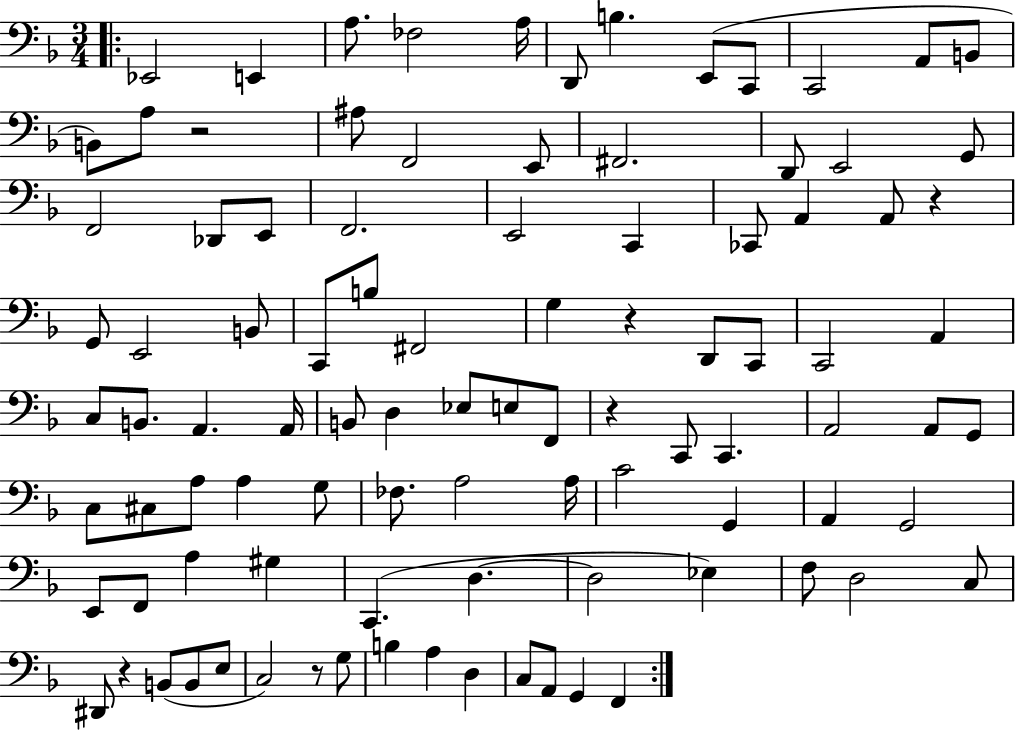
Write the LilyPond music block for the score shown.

{
  \clef bass
  \numericTimeSignature
  \time 3/4
  \key f \major
  \repeat volta 2 { \bar ".|:" ees,2 e,4 | a8. fes2 a16 | d,8 b4. e,8( c,8 | c,2 a,8 b,8 | \break b,8) a8 r2 | ais8 f,2 e,8 | fis,2. | d,8 e,2 g,8 | \break f,2 des,8 e,8 | f,2. | e,2 c,4 | ces,8 a,4 a,8 r4 | \break g,8 e,2 b,8 | c,8 b8 fis,2 | g4 r4 d,8 c,8 | c,2 a,4 | \break c8 b,8. a,4. a,16 | b,8 d4 ees8 e8 f,8 | r4 c,8 c,4. | a,2 a,8 g,8 | \break c8 cis8 a8 a4 g8 | fes8. a2 a16 | c'2 g,4 | a,4 g,2 | \break e,8 f,8 a4 gis4 | c,4.( d4.~ | d2 ees4) | f8 d2 c8 | \break dis,8 r4 b,8( b,8 e8 | c2) r8 g8 | b4 a4 d4 | c8 a,8 g,4 f,4 | \break }
}